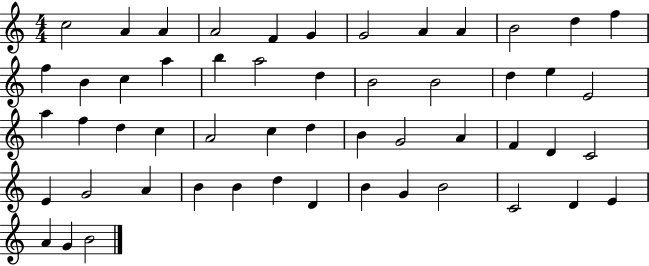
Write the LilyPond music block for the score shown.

{
  \clef treble
  \numericTimeSignature
  \time 4/4
  \key c \major
  c''2 a'4 a'4 | a'2 f'4 g'4 | g'2 a'4 a'4 | b'2 d''4 f''4 | \break f''4 b'4 c''4 a''4 | b''4 a''2 d''4 | b'2 b'2 | d''4 e''4 e'2 | \break a''4 f''4 d''4 c''4 | a'2 c''4 d''4 | b'4 g'2 a'4 | f'4 d'4 c'2 | \break e'4 g'2 a'4 | b'4 b'4 d''4 d'4 | b'4 g'4 b'2 | c'2 d'4 e'4 | \break a'4 g'4 b'2 | \bar "|."
}